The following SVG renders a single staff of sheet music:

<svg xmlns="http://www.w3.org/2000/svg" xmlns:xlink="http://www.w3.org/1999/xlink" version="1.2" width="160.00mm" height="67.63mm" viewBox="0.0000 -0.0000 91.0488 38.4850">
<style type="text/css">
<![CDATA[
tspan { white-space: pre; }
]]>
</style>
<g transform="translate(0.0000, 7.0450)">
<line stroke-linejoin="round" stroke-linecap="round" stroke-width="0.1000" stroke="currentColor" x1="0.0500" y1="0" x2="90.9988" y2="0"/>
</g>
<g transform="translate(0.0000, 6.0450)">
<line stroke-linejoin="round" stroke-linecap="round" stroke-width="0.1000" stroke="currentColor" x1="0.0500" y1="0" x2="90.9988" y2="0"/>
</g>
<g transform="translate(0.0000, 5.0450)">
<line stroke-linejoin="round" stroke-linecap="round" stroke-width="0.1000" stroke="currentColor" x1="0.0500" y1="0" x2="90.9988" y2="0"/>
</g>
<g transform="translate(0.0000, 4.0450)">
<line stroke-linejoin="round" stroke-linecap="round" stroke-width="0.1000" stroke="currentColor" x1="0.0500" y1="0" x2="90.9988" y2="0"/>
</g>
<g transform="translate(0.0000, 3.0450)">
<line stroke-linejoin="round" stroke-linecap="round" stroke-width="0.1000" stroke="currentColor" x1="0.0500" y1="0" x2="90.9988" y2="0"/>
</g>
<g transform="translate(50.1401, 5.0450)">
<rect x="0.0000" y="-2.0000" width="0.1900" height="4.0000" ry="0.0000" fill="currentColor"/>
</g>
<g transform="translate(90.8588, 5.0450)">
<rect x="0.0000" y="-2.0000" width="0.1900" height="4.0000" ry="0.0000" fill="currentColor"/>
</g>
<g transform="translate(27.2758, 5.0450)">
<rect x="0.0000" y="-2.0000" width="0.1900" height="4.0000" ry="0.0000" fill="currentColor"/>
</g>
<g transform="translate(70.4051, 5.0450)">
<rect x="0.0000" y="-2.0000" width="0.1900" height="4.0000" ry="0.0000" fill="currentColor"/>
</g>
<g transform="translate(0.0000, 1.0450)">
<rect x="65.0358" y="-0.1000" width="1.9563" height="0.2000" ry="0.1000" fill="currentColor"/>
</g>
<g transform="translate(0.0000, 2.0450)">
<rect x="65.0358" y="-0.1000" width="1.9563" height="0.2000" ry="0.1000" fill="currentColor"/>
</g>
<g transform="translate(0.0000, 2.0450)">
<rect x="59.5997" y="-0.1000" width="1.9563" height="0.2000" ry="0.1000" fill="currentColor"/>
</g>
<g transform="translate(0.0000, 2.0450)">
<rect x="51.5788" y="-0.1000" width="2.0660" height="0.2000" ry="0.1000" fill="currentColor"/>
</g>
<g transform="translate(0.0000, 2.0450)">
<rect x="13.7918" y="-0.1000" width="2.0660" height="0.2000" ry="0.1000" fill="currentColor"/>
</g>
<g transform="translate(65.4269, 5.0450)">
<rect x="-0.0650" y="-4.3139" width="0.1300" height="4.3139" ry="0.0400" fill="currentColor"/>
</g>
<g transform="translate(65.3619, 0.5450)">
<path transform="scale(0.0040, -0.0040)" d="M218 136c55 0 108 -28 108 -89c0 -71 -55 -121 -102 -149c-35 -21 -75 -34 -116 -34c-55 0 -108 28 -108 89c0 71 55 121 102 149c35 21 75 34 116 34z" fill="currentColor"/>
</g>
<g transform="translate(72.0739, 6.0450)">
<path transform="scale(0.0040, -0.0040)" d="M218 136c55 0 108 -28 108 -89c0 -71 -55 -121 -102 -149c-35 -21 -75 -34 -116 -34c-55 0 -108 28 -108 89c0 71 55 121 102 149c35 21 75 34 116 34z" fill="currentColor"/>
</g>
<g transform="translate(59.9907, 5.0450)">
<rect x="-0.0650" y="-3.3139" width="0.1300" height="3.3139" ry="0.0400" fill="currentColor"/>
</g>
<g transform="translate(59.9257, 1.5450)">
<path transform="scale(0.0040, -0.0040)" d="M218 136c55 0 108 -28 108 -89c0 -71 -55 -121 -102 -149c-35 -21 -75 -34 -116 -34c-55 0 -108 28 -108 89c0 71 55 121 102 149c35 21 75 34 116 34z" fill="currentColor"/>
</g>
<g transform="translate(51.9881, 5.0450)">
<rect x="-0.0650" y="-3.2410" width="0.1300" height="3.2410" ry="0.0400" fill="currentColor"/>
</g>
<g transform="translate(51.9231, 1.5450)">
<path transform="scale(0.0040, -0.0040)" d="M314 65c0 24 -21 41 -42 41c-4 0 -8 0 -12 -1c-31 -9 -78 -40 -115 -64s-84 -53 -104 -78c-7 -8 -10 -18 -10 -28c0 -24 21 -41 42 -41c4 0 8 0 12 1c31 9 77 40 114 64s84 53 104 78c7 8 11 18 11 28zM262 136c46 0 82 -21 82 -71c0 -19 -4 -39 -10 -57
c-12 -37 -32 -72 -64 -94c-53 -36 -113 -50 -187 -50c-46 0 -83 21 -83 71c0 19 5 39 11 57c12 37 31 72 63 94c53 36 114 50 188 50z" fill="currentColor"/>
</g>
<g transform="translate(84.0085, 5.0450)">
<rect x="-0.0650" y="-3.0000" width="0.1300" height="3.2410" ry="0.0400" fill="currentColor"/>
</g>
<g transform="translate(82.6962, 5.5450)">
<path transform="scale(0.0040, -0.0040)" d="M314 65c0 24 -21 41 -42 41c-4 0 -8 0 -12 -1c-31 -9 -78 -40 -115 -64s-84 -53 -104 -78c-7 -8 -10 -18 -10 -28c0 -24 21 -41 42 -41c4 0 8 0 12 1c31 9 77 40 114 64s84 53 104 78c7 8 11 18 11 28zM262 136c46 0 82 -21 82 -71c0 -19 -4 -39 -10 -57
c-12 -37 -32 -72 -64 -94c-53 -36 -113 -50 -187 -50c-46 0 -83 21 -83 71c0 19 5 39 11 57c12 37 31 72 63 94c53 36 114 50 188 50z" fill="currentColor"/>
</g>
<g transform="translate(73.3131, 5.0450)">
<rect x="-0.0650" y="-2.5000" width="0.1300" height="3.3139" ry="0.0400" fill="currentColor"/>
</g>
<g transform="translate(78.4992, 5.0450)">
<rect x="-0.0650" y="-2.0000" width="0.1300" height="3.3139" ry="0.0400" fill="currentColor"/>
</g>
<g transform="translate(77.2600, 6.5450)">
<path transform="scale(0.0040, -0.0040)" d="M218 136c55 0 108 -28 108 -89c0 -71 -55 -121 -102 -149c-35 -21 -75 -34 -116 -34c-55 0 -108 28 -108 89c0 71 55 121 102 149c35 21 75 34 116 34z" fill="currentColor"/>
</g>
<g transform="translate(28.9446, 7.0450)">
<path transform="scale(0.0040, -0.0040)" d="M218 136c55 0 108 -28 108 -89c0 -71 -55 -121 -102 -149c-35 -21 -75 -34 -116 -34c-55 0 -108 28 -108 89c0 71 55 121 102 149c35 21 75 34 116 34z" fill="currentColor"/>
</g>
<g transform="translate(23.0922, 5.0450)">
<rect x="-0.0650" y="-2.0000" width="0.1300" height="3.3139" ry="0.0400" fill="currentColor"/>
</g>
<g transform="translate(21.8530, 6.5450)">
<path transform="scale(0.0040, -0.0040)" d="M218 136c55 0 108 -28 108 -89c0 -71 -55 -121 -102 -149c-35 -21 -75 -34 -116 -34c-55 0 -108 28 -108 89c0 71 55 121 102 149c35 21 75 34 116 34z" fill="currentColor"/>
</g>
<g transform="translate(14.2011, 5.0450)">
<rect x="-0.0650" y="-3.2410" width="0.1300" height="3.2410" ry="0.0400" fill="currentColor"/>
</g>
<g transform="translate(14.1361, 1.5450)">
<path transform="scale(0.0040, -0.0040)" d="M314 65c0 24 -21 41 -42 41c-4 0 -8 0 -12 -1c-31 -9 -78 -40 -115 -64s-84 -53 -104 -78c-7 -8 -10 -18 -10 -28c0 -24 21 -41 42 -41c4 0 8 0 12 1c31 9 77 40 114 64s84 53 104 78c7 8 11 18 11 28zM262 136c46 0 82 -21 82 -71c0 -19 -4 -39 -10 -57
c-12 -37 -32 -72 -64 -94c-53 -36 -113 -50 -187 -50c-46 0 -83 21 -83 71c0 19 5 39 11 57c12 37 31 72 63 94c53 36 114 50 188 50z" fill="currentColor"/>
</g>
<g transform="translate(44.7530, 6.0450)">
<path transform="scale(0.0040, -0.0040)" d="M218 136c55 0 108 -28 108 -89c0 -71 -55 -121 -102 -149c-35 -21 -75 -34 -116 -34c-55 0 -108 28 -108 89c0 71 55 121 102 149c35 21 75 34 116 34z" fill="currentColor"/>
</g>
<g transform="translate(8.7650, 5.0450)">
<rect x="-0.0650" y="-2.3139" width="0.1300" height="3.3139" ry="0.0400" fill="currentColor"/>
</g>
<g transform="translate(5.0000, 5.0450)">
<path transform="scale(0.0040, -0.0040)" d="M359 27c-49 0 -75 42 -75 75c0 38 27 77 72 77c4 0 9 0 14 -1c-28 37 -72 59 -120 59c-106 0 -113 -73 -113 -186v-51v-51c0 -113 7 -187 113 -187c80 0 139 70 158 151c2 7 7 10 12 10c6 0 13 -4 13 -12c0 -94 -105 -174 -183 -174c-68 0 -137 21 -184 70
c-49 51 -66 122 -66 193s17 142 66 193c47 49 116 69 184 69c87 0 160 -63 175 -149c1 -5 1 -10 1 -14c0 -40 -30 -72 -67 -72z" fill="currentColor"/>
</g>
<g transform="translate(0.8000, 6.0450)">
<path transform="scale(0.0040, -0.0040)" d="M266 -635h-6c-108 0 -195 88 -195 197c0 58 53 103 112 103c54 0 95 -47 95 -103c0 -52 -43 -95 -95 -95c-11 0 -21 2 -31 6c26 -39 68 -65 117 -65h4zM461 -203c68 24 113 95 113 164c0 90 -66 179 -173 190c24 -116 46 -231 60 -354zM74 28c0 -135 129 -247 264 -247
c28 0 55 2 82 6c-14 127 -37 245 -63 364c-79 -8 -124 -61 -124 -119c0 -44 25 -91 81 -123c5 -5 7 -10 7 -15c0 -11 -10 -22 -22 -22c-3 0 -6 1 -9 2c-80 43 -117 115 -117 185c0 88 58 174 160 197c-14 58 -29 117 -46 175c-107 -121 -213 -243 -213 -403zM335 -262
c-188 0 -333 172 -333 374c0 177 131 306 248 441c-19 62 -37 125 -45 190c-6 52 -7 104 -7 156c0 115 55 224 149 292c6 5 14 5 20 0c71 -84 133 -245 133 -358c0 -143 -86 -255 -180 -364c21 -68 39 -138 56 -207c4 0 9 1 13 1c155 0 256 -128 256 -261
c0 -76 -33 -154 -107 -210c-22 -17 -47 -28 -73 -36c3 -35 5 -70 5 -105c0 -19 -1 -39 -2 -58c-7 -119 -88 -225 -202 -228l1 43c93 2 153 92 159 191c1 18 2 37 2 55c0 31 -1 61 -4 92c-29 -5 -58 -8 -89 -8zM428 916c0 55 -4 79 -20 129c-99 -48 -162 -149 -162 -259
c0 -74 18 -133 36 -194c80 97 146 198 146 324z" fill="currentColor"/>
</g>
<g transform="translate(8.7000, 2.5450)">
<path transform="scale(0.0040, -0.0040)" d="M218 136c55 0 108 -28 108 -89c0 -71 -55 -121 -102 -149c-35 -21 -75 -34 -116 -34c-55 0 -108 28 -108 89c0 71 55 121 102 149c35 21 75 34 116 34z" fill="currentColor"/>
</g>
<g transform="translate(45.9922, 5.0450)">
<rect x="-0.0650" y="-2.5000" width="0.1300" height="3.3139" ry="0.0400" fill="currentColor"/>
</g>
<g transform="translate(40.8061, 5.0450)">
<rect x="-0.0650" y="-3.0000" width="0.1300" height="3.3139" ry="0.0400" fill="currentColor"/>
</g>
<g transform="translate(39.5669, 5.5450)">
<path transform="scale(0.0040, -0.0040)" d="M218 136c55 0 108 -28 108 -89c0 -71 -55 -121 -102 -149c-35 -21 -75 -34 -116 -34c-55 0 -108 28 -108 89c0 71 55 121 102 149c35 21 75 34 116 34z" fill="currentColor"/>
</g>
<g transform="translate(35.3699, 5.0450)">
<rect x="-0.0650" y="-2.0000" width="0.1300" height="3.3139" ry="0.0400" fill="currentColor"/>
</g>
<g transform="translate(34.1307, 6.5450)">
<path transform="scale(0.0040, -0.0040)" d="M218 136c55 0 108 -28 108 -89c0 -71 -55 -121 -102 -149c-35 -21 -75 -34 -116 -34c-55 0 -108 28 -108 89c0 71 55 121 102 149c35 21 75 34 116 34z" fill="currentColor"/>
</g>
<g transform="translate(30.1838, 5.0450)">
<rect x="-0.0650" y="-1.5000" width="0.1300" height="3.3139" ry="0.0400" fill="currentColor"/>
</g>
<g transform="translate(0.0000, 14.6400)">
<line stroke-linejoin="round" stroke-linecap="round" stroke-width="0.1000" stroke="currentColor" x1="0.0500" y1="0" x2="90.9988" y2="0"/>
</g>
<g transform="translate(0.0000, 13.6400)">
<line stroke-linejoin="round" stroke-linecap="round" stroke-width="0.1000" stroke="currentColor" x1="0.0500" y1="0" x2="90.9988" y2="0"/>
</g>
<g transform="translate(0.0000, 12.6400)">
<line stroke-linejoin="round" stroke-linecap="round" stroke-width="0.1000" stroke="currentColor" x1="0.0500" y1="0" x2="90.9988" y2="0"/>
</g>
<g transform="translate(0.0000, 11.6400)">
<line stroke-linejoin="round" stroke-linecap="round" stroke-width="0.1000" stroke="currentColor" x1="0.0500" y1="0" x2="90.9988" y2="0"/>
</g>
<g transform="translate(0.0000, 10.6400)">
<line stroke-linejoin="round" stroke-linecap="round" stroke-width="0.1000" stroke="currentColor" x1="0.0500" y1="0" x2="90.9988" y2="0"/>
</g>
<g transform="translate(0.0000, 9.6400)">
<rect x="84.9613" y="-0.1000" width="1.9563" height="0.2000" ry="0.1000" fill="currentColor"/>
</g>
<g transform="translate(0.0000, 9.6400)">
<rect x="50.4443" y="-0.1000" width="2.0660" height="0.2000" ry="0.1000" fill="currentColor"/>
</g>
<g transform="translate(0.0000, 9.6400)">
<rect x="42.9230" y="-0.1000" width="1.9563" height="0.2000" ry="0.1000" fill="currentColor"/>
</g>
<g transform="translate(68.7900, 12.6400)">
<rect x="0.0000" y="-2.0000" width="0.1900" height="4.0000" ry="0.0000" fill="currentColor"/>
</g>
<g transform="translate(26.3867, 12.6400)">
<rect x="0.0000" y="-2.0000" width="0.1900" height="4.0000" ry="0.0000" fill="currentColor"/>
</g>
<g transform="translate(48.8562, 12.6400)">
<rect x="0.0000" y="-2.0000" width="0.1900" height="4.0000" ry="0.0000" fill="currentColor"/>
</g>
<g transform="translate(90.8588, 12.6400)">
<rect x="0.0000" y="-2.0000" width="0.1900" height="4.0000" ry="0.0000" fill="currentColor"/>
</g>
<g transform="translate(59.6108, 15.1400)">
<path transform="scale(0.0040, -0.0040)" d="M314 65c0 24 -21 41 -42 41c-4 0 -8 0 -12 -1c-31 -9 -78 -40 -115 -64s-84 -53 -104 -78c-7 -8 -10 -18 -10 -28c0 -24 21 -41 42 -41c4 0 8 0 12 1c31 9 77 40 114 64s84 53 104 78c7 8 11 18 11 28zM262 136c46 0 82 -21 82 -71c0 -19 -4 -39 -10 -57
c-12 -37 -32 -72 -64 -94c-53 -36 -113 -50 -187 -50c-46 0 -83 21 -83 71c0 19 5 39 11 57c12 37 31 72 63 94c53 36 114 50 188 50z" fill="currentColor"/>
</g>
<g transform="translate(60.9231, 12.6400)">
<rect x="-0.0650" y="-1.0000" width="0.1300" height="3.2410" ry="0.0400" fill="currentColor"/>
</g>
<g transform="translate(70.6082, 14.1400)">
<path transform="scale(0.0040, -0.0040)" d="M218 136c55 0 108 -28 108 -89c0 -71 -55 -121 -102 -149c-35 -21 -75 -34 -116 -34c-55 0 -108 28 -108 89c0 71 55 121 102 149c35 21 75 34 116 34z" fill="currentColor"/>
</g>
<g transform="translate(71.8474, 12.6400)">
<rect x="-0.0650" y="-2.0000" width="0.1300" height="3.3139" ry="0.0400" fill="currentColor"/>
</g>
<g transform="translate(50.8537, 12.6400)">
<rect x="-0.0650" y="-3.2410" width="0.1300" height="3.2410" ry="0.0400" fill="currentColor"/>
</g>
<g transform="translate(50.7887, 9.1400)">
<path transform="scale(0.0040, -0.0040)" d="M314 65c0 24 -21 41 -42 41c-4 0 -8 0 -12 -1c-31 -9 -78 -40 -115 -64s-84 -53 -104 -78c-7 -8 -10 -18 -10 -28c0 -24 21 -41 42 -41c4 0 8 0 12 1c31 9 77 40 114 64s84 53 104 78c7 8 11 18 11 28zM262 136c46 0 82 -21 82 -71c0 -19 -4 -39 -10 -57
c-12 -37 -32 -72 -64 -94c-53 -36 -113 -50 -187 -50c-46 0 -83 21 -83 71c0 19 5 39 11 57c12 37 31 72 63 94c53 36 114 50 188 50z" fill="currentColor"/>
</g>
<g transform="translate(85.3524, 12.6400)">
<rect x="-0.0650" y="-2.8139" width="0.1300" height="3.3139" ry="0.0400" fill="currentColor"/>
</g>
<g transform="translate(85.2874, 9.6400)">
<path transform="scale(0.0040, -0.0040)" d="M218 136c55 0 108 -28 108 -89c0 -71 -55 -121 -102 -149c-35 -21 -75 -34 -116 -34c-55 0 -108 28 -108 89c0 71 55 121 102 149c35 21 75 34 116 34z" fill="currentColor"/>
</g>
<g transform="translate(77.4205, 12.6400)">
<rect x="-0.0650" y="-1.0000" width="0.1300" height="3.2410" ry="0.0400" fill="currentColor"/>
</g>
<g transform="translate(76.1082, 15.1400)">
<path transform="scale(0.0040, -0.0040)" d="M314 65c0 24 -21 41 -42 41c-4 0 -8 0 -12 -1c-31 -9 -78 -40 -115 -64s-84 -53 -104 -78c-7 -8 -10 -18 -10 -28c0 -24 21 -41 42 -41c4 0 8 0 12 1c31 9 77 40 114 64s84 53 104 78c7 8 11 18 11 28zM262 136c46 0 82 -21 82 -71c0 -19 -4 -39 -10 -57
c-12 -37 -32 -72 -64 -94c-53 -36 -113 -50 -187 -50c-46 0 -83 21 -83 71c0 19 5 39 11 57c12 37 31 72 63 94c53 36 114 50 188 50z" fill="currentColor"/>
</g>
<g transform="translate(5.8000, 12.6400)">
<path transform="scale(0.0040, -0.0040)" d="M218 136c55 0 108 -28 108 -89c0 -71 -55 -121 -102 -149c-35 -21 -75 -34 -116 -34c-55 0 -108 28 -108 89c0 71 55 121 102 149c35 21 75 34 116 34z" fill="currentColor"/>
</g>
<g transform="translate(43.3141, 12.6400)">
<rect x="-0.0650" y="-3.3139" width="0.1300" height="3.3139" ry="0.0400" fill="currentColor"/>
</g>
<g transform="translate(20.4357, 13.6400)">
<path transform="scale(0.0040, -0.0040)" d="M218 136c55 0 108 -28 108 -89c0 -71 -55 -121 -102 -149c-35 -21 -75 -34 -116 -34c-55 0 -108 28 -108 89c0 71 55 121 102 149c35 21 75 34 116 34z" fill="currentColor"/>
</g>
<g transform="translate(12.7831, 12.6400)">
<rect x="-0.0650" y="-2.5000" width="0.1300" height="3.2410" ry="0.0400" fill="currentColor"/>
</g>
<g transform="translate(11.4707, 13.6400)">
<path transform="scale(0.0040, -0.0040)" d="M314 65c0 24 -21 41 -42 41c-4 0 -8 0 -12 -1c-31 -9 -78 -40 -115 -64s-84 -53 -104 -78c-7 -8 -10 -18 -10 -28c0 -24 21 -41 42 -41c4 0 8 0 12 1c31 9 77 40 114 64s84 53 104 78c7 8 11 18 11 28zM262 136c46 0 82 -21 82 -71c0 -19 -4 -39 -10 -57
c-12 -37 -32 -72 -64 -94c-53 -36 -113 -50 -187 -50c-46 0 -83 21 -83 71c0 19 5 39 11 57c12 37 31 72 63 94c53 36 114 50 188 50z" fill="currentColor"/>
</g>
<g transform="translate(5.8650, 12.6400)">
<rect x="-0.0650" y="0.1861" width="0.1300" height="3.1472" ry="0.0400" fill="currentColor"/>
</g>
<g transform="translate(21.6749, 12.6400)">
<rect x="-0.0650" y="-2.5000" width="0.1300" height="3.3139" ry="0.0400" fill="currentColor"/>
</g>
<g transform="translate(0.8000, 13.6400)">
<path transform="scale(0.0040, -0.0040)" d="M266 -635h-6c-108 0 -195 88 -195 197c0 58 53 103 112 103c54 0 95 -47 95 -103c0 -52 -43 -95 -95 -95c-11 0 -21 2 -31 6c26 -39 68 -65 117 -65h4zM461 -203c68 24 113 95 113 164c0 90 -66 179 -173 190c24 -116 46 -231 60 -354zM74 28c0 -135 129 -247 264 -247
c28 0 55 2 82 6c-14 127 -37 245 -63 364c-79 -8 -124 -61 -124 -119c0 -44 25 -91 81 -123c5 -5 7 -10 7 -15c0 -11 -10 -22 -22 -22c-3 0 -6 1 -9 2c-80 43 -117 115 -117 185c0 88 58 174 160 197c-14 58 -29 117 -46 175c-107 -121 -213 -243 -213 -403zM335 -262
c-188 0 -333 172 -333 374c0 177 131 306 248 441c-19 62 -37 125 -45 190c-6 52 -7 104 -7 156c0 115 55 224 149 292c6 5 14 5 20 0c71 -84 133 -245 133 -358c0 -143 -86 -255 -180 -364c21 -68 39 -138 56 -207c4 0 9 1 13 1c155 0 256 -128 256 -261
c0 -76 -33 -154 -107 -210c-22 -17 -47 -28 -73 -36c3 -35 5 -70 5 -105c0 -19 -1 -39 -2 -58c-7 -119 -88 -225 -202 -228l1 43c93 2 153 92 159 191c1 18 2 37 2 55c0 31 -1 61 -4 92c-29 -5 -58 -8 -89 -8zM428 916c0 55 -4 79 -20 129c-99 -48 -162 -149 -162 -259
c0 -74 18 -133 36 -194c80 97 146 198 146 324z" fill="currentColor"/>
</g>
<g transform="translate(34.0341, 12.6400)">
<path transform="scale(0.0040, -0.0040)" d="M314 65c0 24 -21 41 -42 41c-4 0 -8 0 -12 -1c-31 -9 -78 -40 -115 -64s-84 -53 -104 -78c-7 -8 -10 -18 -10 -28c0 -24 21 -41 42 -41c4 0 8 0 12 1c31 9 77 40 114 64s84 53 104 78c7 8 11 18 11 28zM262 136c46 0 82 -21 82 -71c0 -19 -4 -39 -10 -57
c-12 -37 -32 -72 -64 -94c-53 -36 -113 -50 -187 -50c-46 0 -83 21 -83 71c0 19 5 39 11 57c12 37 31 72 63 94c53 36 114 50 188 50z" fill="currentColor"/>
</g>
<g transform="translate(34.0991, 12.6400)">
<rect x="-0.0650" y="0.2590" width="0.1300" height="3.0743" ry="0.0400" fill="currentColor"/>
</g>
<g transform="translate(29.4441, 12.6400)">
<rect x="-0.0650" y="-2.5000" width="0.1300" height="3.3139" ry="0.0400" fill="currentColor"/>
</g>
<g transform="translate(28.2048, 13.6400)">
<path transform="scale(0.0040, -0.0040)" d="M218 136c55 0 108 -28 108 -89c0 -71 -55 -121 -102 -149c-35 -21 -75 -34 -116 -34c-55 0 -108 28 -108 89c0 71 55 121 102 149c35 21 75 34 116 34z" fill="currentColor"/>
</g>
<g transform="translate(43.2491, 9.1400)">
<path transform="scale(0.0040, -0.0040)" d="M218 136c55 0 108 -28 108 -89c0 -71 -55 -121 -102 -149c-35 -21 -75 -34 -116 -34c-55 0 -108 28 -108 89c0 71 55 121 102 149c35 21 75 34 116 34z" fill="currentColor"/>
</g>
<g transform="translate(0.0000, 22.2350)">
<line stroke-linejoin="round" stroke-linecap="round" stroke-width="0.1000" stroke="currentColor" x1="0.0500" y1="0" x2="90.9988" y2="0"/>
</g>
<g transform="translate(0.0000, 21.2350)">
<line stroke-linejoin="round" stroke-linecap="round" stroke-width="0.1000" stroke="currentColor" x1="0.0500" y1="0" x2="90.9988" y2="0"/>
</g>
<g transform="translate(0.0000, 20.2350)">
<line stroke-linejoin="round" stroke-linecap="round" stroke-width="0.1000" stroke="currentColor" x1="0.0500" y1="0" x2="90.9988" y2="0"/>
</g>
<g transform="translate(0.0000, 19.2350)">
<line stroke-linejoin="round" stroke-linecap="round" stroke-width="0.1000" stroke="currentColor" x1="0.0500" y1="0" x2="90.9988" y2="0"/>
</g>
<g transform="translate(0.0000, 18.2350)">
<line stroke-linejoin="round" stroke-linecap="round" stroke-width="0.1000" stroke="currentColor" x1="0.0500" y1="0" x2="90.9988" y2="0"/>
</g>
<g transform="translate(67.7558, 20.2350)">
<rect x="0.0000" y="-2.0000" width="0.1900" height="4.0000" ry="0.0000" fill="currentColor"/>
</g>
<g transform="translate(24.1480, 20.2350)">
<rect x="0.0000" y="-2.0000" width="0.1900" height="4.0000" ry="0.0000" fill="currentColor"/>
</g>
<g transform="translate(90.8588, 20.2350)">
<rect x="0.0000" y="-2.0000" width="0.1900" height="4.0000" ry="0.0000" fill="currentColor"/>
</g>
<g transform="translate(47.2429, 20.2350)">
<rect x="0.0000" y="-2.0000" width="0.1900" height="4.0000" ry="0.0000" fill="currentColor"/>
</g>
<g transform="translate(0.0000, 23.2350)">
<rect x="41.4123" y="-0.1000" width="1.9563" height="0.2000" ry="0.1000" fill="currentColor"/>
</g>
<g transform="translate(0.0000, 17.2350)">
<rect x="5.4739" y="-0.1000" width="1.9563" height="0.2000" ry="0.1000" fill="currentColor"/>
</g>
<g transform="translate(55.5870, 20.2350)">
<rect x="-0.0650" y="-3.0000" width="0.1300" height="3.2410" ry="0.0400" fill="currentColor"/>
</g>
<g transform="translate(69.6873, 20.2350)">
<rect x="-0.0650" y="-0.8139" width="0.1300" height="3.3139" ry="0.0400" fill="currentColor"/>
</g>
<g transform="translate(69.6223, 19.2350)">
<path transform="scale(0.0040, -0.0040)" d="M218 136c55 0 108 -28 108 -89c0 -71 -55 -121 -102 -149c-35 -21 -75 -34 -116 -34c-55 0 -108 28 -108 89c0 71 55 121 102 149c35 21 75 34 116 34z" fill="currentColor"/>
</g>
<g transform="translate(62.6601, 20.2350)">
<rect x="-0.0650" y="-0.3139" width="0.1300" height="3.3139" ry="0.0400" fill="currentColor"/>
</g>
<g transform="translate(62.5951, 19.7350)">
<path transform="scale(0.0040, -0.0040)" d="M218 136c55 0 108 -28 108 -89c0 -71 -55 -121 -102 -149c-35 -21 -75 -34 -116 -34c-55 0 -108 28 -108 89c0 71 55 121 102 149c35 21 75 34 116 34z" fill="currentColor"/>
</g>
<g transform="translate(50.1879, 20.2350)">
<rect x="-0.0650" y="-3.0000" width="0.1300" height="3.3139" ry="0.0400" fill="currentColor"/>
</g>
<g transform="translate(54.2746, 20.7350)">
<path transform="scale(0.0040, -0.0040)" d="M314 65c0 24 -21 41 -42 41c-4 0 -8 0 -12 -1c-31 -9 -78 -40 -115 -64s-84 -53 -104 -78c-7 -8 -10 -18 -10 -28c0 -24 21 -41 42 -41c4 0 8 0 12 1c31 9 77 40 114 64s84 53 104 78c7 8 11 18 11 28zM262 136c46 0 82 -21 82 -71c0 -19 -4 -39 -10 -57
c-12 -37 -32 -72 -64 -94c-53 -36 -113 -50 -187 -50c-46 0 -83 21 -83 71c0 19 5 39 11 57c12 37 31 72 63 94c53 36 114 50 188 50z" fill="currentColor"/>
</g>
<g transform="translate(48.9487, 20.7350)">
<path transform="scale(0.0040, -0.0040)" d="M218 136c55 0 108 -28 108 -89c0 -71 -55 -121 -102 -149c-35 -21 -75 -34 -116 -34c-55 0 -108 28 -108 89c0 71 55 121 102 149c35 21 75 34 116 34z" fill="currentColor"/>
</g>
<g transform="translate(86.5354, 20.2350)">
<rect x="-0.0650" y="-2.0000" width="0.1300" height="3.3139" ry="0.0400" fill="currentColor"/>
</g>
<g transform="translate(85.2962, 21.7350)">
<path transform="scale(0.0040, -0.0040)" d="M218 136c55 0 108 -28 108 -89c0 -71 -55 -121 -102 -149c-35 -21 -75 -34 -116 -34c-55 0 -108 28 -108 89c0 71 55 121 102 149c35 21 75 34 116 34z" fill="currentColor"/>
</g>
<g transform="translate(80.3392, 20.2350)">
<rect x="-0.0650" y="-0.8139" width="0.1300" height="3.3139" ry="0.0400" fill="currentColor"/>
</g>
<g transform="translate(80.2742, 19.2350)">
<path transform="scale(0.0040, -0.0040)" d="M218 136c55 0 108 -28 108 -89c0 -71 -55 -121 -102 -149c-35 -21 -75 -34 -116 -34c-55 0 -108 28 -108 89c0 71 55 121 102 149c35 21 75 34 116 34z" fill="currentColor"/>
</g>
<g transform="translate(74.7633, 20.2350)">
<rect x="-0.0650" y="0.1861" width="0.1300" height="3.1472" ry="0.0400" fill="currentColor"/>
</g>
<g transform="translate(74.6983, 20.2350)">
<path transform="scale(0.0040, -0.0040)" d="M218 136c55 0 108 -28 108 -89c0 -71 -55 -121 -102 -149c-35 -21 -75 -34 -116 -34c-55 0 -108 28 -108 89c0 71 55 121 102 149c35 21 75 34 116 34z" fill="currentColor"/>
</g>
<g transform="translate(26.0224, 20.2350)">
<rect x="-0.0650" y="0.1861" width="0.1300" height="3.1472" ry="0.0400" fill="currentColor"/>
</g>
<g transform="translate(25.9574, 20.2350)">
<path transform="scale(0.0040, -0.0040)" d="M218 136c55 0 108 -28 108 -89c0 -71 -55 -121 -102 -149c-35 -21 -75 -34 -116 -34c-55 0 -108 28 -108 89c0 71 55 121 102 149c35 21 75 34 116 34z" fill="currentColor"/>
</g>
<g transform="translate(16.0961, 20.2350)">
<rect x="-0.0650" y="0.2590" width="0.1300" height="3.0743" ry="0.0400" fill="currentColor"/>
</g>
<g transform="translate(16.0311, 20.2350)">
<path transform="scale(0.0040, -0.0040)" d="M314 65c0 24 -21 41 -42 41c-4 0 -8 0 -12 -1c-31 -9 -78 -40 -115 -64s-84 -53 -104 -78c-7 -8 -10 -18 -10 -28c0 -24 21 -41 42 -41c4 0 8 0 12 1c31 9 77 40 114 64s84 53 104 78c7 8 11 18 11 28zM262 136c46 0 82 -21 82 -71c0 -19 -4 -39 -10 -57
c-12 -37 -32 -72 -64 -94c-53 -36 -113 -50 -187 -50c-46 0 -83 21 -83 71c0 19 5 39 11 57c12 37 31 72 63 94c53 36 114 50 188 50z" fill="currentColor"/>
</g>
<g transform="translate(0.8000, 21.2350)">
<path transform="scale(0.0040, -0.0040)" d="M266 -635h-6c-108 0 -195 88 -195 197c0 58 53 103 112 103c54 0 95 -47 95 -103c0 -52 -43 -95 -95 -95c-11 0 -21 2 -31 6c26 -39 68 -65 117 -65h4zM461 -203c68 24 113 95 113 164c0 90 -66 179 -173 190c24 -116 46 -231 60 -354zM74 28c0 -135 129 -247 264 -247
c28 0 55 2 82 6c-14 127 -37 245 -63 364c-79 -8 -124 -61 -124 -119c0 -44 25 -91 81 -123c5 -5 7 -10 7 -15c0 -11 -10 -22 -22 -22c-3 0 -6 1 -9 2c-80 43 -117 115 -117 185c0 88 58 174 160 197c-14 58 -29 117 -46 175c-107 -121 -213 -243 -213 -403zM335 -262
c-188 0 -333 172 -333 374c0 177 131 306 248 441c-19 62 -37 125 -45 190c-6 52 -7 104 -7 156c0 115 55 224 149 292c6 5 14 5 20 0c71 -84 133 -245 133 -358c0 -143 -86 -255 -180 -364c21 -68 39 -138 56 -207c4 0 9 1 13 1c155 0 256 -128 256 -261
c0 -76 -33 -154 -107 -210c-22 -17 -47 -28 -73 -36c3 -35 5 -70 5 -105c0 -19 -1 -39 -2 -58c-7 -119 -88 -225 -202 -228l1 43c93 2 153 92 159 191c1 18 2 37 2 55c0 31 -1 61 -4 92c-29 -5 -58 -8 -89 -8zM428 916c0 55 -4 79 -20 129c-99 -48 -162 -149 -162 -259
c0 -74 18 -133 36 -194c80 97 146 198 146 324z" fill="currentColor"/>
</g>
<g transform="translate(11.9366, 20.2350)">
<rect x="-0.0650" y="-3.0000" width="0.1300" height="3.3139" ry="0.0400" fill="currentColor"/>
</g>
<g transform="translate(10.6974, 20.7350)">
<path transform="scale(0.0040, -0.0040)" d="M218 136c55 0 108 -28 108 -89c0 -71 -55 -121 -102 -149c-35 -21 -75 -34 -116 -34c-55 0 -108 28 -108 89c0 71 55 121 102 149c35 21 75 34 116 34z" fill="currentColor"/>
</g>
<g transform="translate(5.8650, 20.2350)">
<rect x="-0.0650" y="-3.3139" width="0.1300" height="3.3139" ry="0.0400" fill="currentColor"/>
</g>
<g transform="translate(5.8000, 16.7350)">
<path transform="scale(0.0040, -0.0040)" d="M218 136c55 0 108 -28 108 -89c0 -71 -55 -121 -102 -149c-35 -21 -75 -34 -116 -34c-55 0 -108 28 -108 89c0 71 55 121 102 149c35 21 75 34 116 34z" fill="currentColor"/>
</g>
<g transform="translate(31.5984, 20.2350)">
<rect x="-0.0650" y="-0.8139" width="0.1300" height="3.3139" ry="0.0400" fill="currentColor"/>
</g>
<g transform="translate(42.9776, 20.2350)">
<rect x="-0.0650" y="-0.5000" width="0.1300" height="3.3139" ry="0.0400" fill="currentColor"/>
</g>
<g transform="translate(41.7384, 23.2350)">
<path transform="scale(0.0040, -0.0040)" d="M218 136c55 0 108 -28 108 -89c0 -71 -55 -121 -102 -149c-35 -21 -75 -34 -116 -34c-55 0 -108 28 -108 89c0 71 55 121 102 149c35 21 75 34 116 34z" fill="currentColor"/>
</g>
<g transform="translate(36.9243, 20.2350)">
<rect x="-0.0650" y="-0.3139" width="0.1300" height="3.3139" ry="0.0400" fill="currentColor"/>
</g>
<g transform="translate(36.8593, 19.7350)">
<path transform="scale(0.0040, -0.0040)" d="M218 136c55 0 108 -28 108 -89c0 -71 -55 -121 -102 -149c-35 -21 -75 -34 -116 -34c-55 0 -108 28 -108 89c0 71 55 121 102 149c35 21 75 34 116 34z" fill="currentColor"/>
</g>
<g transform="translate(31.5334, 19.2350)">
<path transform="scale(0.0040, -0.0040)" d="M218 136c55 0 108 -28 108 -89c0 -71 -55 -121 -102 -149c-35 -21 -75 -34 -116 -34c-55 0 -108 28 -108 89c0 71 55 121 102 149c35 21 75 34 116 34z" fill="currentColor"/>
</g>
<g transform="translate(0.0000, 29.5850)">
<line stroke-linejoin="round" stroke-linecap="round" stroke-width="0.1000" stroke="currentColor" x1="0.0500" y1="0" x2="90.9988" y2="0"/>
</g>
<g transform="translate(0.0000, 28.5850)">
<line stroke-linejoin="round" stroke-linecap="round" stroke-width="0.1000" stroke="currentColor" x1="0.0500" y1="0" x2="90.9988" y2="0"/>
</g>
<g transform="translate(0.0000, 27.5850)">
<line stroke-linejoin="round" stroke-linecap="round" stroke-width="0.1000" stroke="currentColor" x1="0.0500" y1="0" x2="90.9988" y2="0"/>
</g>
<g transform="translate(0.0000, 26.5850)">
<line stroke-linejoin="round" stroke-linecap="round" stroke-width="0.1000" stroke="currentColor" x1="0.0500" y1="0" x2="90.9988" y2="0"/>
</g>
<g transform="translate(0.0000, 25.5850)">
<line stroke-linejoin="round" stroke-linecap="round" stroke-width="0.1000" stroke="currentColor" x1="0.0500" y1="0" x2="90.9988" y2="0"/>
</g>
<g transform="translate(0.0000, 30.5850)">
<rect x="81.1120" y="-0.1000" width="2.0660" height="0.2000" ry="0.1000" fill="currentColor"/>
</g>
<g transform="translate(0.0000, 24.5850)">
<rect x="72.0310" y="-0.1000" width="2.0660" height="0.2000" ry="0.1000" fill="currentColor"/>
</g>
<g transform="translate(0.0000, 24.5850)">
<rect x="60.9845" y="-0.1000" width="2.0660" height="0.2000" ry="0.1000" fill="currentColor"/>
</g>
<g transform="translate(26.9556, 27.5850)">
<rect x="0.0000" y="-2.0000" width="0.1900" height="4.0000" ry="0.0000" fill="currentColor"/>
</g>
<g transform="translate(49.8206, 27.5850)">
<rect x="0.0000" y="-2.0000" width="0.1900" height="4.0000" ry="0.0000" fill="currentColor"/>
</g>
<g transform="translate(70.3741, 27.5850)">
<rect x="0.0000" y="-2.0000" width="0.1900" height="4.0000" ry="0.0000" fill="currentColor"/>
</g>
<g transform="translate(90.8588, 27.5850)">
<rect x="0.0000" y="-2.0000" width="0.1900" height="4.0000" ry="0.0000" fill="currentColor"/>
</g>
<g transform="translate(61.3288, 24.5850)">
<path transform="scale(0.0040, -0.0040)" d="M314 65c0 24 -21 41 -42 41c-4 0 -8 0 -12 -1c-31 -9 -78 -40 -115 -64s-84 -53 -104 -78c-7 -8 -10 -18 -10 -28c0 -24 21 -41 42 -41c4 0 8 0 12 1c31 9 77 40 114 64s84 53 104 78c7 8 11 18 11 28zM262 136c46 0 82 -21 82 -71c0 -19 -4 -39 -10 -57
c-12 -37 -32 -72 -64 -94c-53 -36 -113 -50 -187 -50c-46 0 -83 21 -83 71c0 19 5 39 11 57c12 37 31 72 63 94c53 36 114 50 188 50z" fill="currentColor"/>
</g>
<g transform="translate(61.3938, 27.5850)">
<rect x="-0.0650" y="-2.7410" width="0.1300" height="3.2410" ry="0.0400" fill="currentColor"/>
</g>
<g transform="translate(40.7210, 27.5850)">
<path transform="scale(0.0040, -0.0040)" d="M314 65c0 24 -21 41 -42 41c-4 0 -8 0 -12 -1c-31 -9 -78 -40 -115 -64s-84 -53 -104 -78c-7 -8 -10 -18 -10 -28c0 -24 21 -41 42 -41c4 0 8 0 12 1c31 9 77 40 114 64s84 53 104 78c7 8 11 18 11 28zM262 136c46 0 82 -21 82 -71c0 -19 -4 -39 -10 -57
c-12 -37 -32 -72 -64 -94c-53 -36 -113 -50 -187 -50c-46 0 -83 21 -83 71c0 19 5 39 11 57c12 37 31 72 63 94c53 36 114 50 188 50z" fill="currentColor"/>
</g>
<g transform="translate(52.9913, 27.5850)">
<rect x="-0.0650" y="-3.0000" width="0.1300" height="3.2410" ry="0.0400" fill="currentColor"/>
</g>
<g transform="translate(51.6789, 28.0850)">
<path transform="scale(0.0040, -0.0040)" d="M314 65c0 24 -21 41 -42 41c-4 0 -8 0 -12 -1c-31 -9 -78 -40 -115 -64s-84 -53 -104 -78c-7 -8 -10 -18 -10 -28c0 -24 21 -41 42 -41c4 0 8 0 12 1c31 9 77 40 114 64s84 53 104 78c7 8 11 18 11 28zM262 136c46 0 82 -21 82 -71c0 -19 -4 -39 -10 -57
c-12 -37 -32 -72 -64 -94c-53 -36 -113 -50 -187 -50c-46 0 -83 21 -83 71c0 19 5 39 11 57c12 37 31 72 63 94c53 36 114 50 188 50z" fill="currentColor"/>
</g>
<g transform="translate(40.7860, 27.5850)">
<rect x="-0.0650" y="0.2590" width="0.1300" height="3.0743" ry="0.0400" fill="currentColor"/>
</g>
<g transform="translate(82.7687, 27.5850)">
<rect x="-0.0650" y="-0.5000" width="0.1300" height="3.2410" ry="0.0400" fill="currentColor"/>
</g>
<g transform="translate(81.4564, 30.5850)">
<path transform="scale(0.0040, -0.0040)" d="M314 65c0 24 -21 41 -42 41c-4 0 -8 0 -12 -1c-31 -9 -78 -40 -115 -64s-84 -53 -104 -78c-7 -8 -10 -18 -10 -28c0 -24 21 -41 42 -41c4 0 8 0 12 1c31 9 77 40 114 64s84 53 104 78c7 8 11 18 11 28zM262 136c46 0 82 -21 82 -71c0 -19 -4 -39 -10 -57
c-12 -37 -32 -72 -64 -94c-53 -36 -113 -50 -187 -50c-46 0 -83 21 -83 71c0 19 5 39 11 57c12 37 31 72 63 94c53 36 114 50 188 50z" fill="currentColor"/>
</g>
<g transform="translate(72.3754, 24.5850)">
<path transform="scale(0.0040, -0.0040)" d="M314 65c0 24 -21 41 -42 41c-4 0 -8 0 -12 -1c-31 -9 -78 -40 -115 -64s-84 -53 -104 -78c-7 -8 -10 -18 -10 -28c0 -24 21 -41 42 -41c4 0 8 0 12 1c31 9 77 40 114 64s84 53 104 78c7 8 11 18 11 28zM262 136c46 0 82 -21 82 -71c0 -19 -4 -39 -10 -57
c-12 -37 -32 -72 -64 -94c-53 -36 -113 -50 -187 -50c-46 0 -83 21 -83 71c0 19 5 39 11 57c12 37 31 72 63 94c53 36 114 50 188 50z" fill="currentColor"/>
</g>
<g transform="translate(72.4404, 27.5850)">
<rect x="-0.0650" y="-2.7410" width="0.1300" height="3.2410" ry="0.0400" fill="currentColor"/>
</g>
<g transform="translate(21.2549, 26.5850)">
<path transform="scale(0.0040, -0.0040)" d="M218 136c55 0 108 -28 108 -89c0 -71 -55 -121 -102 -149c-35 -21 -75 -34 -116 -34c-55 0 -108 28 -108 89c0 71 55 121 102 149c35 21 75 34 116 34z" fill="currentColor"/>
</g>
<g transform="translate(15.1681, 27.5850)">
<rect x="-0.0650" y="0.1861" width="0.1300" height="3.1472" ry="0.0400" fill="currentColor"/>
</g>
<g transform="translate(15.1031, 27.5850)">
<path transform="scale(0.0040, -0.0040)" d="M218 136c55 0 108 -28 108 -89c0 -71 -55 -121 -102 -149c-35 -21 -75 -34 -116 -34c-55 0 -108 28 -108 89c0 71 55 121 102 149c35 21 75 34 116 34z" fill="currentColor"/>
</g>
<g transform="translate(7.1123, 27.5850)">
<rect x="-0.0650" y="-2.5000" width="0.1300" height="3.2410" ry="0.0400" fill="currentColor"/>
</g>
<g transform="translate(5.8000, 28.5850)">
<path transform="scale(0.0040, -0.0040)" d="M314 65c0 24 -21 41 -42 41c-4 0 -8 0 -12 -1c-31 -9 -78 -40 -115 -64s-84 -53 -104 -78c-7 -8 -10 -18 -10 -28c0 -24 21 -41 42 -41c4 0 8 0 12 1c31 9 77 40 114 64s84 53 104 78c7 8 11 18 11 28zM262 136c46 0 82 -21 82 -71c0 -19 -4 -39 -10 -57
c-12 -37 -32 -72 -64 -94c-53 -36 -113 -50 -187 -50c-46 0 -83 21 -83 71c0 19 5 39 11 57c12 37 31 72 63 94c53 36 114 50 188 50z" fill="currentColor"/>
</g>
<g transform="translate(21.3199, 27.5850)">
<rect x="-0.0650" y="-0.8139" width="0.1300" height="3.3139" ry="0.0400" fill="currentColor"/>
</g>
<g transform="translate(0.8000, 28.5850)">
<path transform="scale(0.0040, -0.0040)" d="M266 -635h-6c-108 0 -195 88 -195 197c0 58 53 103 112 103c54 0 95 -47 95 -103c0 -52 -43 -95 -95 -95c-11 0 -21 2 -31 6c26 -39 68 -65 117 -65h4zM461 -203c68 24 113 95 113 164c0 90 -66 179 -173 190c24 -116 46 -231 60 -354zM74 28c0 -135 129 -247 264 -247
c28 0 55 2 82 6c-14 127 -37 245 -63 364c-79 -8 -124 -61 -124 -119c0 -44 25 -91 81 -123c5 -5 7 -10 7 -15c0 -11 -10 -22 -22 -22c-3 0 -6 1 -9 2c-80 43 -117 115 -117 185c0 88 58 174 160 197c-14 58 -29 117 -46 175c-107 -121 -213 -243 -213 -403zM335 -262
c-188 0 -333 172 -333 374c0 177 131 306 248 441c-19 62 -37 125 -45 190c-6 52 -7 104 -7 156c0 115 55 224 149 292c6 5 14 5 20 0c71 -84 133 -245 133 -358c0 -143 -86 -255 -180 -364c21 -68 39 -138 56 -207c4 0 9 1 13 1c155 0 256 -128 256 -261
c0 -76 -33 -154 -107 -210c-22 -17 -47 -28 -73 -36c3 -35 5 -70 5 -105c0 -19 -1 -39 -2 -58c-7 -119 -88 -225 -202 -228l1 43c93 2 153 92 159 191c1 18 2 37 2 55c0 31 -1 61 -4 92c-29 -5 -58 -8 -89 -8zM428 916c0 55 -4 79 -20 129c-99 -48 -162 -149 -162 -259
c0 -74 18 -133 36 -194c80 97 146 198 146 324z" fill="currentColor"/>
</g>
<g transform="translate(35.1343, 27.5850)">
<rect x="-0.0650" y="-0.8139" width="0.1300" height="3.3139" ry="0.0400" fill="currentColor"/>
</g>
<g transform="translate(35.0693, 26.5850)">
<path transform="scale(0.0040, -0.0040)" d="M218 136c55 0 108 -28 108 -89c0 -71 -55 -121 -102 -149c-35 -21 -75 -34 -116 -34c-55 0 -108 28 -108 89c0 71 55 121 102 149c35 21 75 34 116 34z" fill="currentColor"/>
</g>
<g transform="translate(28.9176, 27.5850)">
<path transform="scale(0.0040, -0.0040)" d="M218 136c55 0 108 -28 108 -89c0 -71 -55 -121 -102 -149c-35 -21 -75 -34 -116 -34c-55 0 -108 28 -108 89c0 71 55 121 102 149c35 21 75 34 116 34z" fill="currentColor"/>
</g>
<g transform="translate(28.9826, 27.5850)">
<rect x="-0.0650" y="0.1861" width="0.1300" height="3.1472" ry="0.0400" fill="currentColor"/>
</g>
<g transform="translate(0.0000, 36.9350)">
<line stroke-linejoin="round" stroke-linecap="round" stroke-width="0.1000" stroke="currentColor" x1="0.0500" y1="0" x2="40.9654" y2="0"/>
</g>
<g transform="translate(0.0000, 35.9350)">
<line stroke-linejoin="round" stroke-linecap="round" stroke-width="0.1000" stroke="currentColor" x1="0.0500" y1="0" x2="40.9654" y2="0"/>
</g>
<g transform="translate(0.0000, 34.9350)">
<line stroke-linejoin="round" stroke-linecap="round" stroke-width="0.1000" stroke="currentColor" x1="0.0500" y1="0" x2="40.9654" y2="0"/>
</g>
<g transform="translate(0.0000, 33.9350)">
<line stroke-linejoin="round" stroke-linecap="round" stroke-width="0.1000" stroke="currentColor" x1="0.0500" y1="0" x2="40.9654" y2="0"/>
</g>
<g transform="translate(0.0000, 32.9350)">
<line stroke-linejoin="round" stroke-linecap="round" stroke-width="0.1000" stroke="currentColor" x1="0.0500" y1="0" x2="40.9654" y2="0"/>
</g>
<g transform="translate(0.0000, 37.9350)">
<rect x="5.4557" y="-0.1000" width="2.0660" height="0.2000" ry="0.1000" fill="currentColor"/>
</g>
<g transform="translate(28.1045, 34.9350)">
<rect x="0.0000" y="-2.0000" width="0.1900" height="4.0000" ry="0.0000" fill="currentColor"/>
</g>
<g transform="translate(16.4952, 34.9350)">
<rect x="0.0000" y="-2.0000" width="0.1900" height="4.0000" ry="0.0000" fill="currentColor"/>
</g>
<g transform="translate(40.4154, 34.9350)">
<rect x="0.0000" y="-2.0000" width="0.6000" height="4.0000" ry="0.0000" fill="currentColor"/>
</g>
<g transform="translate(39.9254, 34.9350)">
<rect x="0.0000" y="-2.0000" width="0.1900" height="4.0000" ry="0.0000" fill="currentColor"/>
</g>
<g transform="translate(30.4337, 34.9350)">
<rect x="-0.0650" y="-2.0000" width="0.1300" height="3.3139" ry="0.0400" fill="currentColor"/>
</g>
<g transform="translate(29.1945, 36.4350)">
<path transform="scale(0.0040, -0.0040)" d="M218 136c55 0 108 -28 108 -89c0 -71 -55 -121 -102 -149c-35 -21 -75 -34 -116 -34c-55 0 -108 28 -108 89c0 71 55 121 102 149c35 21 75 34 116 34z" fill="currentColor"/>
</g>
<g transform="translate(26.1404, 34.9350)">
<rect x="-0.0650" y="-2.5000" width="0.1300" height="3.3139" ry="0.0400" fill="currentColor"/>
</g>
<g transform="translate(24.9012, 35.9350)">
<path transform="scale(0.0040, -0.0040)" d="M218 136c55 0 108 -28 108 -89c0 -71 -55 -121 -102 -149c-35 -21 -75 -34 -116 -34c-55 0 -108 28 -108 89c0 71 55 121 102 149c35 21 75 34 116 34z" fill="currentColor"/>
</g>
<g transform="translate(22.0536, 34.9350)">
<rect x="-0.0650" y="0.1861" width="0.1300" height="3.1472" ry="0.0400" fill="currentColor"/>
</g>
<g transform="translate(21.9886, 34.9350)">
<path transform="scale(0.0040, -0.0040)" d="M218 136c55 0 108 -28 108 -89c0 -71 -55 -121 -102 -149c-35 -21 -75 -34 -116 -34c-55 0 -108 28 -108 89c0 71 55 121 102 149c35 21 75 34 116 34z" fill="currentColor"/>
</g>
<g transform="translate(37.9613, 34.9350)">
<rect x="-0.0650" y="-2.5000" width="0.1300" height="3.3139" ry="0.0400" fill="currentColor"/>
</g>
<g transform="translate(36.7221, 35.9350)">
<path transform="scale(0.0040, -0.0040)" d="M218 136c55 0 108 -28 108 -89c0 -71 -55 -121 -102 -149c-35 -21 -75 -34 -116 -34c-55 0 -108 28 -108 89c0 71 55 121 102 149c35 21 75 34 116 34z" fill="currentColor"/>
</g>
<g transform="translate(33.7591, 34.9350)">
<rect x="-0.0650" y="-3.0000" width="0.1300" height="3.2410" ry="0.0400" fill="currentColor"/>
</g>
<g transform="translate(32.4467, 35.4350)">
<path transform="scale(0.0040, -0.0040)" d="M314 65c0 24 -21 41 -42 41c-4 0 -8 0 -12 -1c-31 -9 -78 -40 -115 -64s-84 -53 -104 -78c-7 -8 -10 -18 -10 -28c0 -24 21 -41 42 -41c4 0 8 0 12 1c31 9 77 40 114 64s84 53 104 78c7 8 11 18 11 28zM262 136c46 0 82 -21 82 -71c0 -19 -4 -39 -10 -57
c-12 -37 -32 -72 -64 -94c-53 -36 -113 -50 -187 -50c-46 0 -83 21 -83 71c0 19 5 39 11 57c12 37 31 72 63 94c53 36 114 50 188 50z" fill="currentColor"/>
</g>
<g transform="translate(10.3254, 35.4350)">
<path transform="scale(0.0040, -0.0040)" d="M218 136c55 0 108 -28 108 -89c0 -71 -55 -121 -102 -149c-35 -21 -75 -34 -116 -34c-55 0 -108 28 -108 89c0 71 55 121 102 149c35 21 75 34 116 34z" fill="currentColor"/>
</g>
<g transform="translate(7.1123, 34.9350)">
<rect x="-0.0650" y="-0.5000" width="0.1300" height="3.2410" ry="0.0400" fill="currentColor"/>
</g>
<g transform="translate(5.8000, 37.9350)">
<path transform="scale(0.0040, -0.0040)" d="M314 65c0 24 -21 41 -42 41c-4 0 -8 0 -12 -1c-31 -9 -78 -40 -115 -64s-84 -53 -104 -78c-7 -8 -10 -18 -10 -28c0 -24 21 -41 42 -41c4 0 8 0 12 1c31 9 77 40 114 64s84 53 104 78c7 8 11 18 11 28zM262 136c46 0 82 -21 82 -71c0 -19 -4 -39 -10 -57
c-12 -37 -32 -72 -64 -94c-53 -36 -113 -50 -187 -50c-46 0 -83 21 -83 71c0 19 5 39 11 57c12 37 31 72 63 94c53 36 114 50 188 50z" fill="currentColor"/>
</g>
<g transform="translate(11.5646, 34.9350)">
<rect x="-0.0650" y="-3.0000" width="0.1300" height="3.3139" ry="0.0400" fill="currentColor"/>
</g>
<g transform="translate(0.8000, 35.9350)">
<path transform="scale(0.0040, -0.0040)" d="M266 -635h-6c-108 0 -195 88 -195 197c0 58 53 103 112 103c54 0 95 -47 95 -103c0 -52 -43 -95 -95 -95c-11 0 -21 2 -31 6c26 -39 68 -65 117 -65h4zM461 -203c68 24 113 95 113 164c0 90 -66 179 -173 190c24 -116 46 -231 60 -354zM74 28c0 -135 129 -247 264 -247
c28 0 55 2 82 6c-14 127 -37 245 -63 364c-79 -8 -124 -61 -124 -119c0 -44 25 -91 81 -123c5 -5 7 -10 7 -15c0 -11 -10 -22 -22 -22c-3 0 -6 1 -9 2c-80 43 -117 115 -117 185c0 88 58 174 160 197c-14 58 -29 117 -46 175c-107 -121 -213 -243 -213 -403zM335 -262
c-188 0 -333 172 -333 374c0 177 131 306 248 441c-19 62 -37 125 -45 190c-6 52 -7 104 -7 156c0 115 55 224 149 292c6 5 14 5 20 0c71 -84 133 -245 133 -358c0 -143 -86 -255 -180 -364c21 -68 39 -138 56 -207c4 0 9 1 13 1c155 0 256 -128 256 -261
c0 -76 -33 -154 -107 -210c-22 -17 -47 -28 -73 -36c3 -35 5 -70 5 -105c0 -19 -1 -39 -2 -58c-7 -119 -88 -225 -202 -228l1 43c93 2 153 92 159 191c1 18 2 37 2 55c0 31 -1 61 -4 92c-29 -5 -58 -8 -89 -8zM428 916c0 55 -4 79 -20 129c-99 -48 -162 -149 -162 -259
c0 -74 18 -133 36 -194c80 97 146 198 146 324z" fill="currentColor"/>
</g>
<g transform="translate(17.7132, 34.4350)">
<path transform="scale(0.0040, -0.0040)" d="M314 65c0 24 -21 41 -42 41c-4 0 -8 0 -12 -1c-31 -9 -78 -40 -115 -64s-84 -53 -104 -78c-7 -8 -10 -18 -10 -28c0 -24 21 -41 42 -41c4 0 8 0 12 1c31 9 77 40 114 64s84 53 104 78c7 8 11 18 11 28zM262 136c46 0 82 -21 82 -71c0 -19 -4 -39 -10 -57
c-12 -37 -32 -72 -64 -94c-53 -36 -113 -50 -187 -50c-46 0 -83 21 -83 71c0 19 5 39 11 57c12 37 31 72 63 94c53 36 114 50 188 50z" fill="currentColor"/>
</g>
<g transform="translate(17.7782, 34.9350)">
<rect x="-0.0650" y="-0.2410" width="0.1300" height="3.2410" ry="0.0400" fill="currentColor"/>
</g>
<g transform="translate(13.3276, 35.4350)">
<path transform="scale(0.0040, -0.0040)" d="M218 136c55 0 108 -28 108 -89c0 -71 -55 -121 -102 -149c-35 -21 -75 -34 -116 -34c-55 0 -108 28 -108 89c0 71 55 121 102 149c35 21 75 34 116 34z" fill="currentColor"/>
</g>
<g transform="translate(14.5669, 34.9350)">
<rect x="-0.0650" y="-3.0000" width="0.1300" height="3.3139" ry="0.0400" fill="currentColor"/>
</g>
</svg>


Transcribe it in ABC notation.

X:1
T:
M:C
L:1/8
K:C
g2 b4 F2 | E2 F2 A2 G2 | b4 b2 d'2 | G2 F2 A4 |
B2 G4 G2 | G2 B4 b2 | b4 D4 | F2 D4 a2 |
b2 A2 B4 | B2 d2 c2 C2 | A2 A4 c2 | d2 B2 d2 F2 |
G4 B2 d2 | B2 d2 B4 | A4 a4 | a4 C4 |
C4 A2 A2 | c4 B2 G2 | F2 A4 G2 |]